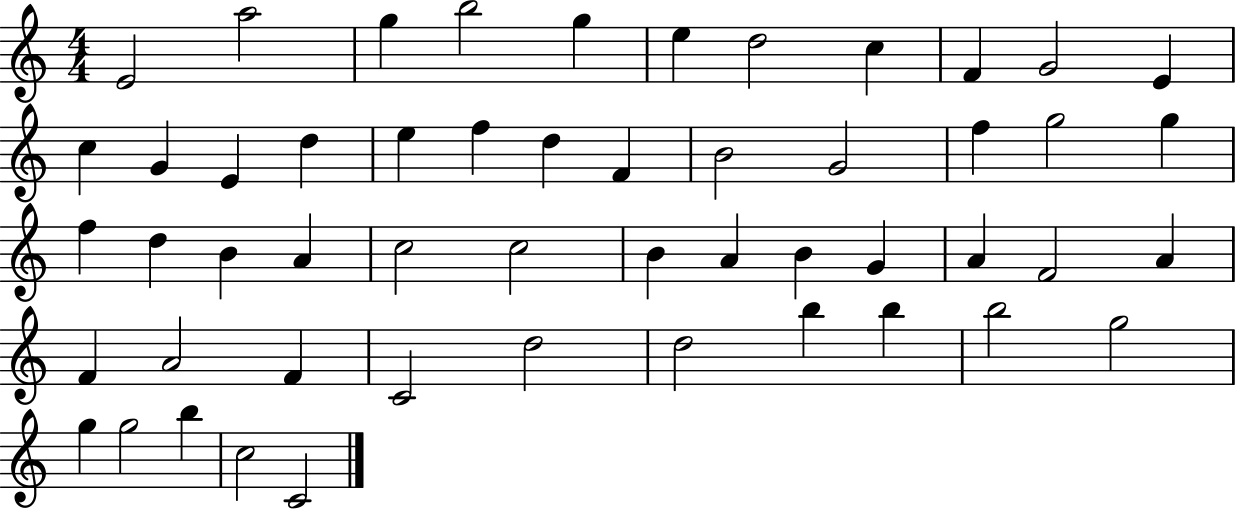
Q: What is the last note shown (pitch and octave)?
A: C4